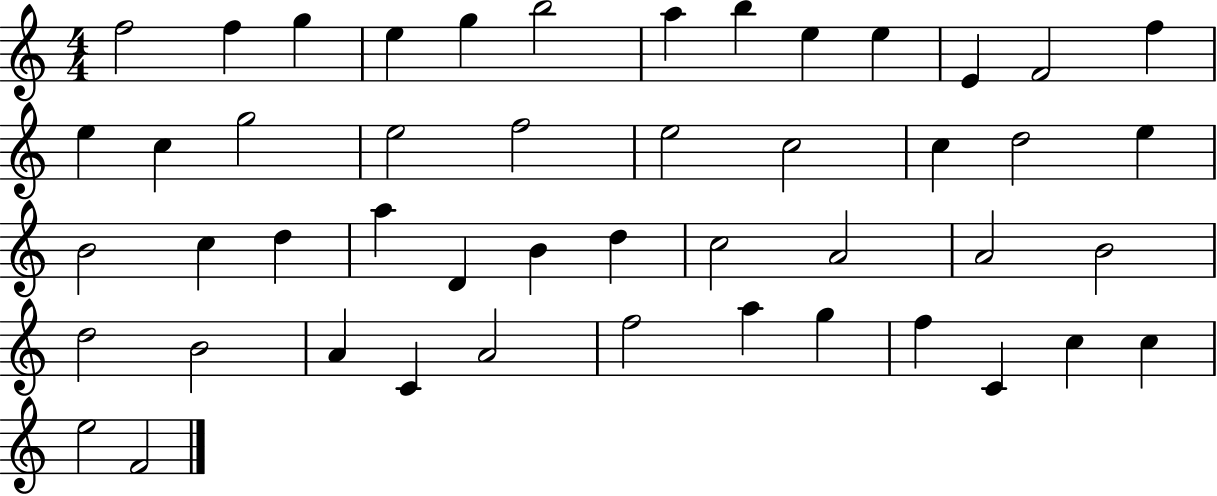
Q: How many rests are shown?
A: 0